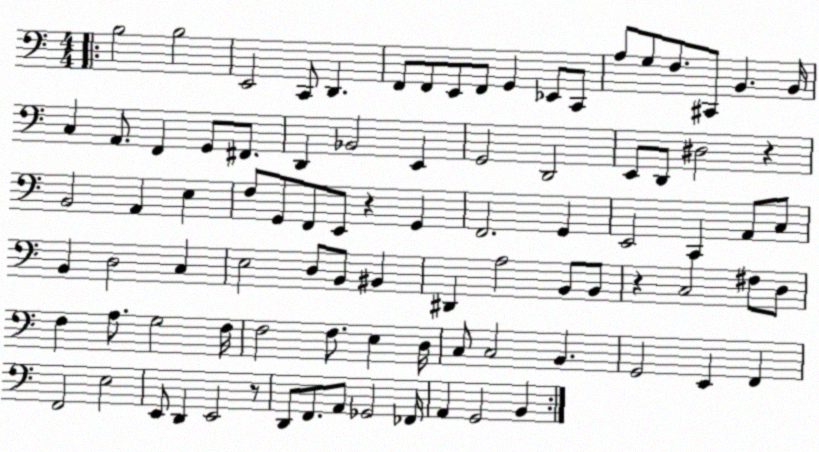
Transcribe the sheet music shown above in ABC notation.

X:1
T:
M:4/4
L:1/8
K:C clef=bass
|: B,4 B,4 | E,,4 C,, D,,3 | F,, F,, E,, F,, G,,2 _E,, C,, | A, G, F,3/2 ^C,, B,,3 B,,/2 |
C,2 A,,3/2 F,,2 G,, ^F,,3/2 | D,,2 _B,,4 E,,2 | G,,4 D,,4 | E,, D,, ^D,4 z2 |
B,,4 A,,2 E,2 | F, G,, F,, E,, z2 G,,2 | F,,6 G,,2 | E,,4 C,,2 A,, C, |
B,,2 D,4 C,2 | E,4 D, B,, ^B,,2 | ^D,,2 A,4 B,, B,, | z2 C,4 ^F, D, |
F,2 A,3/2 G,4 F,/2 | F,4 F,3/2 E,2 D,/2 | C, C,4 B,,3 | G,,4 E,,2 F,,2 |
F,,4 E,4 | E,, D,,2 E,,4 z | D,, F,,3/2 A,, _G,,4 _F,,/2 | A,,2 G,,4 B,,2 :|